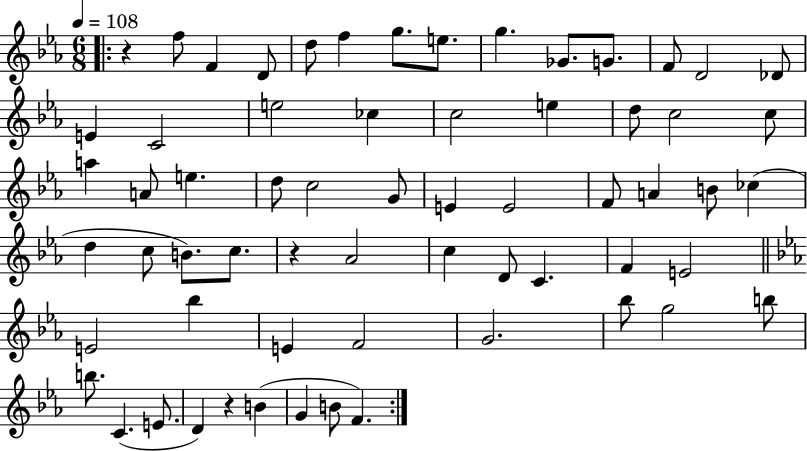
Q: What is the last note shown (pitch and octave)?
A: F4